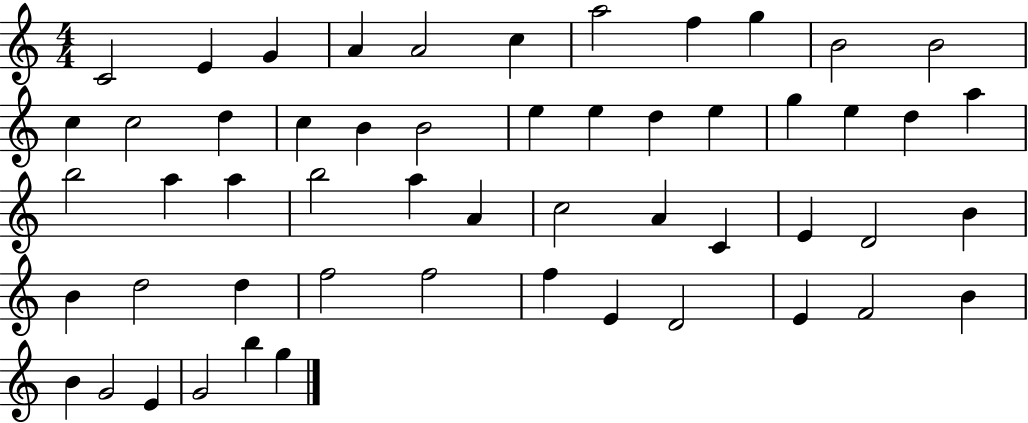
{
  \clef treble
  \numericTimeSignature
  \time 4/4
  \key c \major
  c'2 e'4 g'4 | a'4 a'2 c''4 | a''2 f''4 g''4 | b'2 b'2 | \break c''4 c''2 d''4 | c''4 b'4 b'2 | e''4 e''4 d''4 e''4 | g''4 e''4 d''4 a''4 | \break b''2 a''4 a''4 | b''2 a''4 a'4 | c''2 a'4 c'4 | e'4 d'2 b'4 | \break b'4 d''2 d''4 | f''2 f''2 | f''4 e'4 d'2 | e'4 f'2 b'4 | \break b'4 g'2 e'4 | g'2 b''4 g''4 | \bar "|."
}